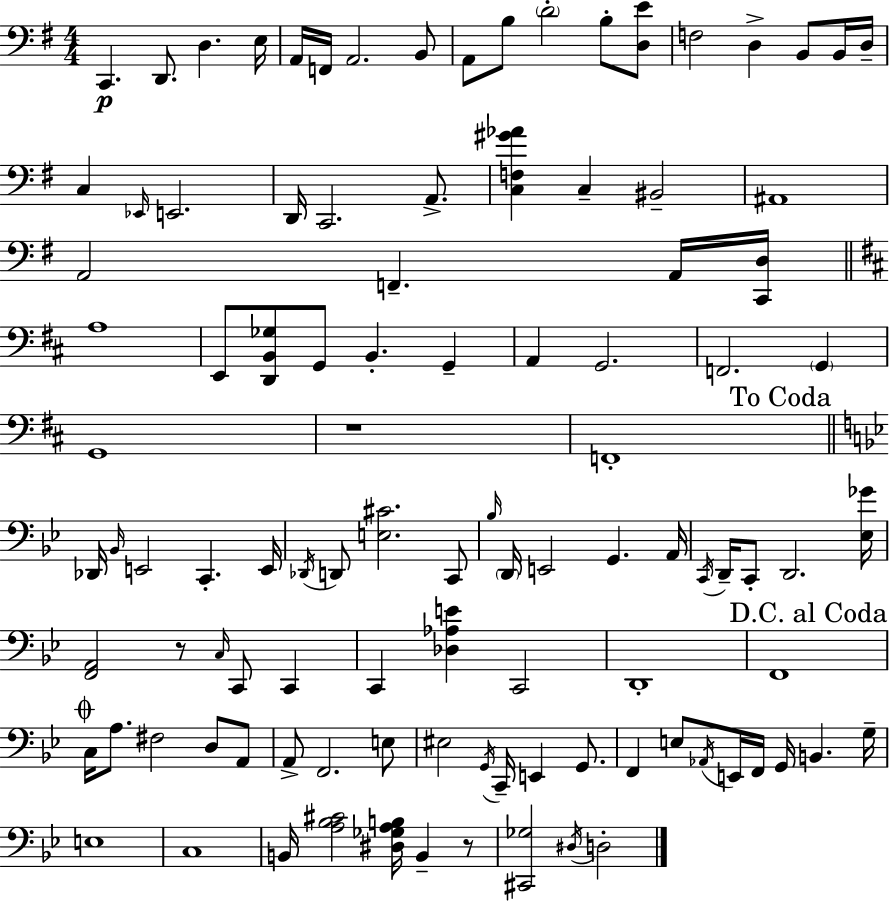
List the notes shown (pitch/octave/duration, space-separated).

C2/q. D2/e. D3/q. E3/s A2/s F2/s A2/h. B2/e A2/e B3/e D4/h B3/e [D3,E4]/e F3/h D3/q B2/e B2/s D3/s C3/q {Eb2/s} E2/h. D2/s C2/h. A2/e. [C3,F3,G#4,Ab4]/q C3/q B#2/h A#2/w A2/h F2/q. A2/s [C2,D3]/s A3/w E2/e [D2,B2,Gb3]/e G2/e B2/q. G2/q A2/q G2/h. F2/h. G2/q G2/w R/w F2/w Db2/s {Bb2/s} E2/h C2/q. E2/s {Db2/s} D2/e [E3,C#4]/h. C2/e {Bb3/s} D2/s E2/h G2/q. A2/s {C2/s} D2/s C2/e D2/h. [Eb3,Gb4]/s [F2,A2]/h R/e {C3/s} C2/e C2/q C2/q [Db3,Ab3,E4]/q C2/h D2/w F2/w C3/s A3/e. F#3/h D3/e A2/e A2/e F2/h. E3/e E#3/h {G2/s} C2/s E2/q G2/e. F2/q E3/e {Ab2/s} E2/s F2/s G2/s B2/q. G3/s E3/w C3/w B2/s [A3,Bb3,C#4]/h [D#3,Gb3,A3,B3]/s B2/q R/e [C#2,Gb3]/h {D#3/s} D3/h